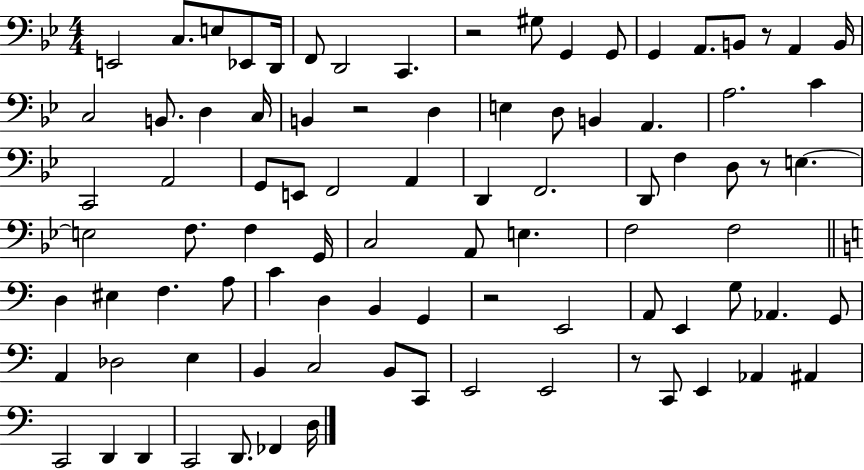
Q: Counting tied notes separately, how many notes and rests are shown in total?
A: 89